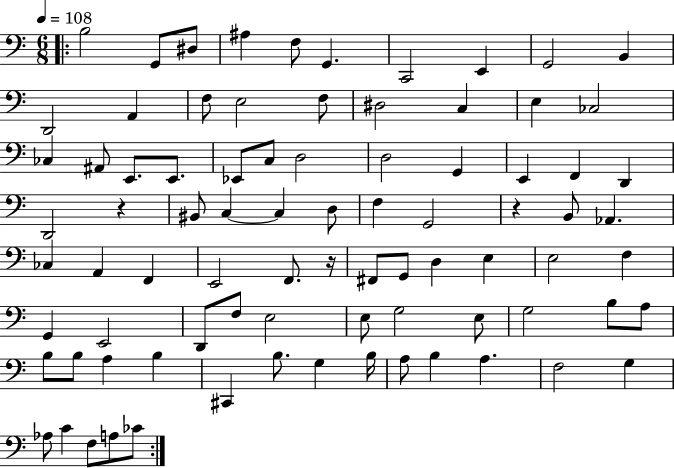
X:1
T:
M:6/8
L:1/8
Q:1/4=108
K:C clef=bass
|: B,4 G,, ^D, | ^A,2 F, G,,3 | C,,4 E,,2 | G,,4 B,,2 |
D,,4 A,,2 | F, E,4 F, | ^D,4 C,2 | E,2 _C,4 |
_C,2 ^A,, E,,3/2 E,,3/2 | _E,, C, D,4 | D,4 G,,2 | E,,2 F,,2 D,,2 |
D,,4 z2 | ^B,, C,2- C,2 D, | F,2 G,,4 | z2 B,, _A,,3 |
_C,2 A,,2 F,,2 | E,,4 F,,3/2 z/2 | ^F,, G,, D,2 E,2 | E,4 F,2 |
G,,2 E,,4 | D,, F, E,4 | E, G,4 E, | G,4 B, A, |
B, B, A,2 B,2 | ^C,,2 B,3/2 G,2 B,/2 | A, B,2 A,3 | F,4 G,2 |
_A, C2 F, =A, _C :|